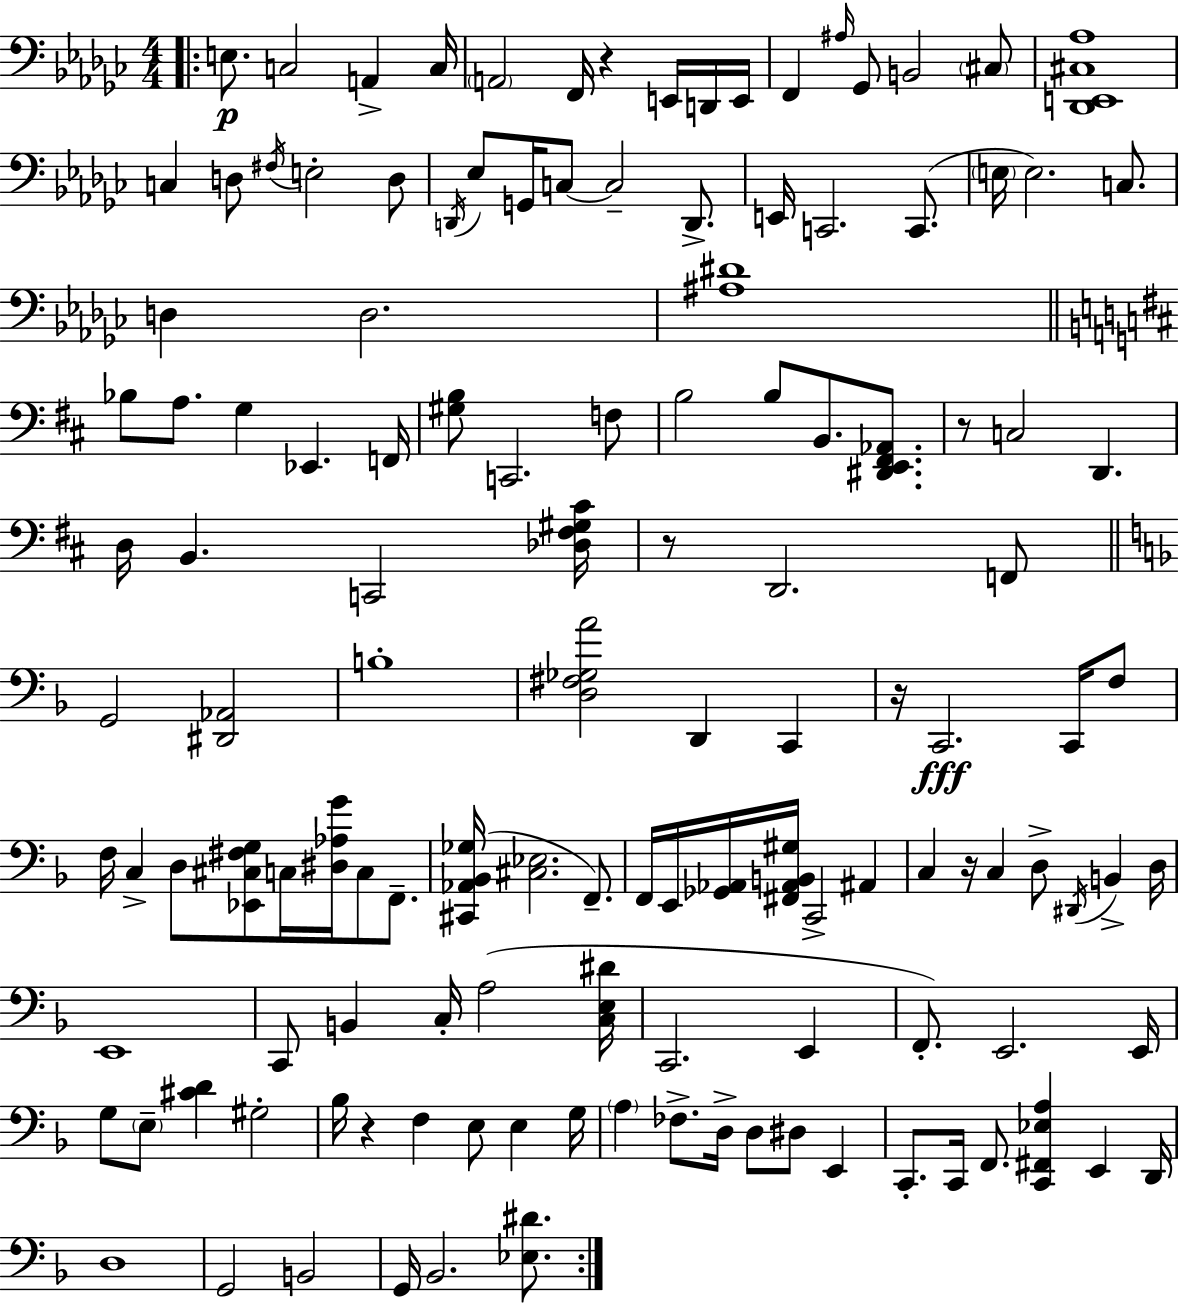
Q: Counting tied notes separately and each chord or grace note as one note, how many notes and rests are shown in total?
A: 131